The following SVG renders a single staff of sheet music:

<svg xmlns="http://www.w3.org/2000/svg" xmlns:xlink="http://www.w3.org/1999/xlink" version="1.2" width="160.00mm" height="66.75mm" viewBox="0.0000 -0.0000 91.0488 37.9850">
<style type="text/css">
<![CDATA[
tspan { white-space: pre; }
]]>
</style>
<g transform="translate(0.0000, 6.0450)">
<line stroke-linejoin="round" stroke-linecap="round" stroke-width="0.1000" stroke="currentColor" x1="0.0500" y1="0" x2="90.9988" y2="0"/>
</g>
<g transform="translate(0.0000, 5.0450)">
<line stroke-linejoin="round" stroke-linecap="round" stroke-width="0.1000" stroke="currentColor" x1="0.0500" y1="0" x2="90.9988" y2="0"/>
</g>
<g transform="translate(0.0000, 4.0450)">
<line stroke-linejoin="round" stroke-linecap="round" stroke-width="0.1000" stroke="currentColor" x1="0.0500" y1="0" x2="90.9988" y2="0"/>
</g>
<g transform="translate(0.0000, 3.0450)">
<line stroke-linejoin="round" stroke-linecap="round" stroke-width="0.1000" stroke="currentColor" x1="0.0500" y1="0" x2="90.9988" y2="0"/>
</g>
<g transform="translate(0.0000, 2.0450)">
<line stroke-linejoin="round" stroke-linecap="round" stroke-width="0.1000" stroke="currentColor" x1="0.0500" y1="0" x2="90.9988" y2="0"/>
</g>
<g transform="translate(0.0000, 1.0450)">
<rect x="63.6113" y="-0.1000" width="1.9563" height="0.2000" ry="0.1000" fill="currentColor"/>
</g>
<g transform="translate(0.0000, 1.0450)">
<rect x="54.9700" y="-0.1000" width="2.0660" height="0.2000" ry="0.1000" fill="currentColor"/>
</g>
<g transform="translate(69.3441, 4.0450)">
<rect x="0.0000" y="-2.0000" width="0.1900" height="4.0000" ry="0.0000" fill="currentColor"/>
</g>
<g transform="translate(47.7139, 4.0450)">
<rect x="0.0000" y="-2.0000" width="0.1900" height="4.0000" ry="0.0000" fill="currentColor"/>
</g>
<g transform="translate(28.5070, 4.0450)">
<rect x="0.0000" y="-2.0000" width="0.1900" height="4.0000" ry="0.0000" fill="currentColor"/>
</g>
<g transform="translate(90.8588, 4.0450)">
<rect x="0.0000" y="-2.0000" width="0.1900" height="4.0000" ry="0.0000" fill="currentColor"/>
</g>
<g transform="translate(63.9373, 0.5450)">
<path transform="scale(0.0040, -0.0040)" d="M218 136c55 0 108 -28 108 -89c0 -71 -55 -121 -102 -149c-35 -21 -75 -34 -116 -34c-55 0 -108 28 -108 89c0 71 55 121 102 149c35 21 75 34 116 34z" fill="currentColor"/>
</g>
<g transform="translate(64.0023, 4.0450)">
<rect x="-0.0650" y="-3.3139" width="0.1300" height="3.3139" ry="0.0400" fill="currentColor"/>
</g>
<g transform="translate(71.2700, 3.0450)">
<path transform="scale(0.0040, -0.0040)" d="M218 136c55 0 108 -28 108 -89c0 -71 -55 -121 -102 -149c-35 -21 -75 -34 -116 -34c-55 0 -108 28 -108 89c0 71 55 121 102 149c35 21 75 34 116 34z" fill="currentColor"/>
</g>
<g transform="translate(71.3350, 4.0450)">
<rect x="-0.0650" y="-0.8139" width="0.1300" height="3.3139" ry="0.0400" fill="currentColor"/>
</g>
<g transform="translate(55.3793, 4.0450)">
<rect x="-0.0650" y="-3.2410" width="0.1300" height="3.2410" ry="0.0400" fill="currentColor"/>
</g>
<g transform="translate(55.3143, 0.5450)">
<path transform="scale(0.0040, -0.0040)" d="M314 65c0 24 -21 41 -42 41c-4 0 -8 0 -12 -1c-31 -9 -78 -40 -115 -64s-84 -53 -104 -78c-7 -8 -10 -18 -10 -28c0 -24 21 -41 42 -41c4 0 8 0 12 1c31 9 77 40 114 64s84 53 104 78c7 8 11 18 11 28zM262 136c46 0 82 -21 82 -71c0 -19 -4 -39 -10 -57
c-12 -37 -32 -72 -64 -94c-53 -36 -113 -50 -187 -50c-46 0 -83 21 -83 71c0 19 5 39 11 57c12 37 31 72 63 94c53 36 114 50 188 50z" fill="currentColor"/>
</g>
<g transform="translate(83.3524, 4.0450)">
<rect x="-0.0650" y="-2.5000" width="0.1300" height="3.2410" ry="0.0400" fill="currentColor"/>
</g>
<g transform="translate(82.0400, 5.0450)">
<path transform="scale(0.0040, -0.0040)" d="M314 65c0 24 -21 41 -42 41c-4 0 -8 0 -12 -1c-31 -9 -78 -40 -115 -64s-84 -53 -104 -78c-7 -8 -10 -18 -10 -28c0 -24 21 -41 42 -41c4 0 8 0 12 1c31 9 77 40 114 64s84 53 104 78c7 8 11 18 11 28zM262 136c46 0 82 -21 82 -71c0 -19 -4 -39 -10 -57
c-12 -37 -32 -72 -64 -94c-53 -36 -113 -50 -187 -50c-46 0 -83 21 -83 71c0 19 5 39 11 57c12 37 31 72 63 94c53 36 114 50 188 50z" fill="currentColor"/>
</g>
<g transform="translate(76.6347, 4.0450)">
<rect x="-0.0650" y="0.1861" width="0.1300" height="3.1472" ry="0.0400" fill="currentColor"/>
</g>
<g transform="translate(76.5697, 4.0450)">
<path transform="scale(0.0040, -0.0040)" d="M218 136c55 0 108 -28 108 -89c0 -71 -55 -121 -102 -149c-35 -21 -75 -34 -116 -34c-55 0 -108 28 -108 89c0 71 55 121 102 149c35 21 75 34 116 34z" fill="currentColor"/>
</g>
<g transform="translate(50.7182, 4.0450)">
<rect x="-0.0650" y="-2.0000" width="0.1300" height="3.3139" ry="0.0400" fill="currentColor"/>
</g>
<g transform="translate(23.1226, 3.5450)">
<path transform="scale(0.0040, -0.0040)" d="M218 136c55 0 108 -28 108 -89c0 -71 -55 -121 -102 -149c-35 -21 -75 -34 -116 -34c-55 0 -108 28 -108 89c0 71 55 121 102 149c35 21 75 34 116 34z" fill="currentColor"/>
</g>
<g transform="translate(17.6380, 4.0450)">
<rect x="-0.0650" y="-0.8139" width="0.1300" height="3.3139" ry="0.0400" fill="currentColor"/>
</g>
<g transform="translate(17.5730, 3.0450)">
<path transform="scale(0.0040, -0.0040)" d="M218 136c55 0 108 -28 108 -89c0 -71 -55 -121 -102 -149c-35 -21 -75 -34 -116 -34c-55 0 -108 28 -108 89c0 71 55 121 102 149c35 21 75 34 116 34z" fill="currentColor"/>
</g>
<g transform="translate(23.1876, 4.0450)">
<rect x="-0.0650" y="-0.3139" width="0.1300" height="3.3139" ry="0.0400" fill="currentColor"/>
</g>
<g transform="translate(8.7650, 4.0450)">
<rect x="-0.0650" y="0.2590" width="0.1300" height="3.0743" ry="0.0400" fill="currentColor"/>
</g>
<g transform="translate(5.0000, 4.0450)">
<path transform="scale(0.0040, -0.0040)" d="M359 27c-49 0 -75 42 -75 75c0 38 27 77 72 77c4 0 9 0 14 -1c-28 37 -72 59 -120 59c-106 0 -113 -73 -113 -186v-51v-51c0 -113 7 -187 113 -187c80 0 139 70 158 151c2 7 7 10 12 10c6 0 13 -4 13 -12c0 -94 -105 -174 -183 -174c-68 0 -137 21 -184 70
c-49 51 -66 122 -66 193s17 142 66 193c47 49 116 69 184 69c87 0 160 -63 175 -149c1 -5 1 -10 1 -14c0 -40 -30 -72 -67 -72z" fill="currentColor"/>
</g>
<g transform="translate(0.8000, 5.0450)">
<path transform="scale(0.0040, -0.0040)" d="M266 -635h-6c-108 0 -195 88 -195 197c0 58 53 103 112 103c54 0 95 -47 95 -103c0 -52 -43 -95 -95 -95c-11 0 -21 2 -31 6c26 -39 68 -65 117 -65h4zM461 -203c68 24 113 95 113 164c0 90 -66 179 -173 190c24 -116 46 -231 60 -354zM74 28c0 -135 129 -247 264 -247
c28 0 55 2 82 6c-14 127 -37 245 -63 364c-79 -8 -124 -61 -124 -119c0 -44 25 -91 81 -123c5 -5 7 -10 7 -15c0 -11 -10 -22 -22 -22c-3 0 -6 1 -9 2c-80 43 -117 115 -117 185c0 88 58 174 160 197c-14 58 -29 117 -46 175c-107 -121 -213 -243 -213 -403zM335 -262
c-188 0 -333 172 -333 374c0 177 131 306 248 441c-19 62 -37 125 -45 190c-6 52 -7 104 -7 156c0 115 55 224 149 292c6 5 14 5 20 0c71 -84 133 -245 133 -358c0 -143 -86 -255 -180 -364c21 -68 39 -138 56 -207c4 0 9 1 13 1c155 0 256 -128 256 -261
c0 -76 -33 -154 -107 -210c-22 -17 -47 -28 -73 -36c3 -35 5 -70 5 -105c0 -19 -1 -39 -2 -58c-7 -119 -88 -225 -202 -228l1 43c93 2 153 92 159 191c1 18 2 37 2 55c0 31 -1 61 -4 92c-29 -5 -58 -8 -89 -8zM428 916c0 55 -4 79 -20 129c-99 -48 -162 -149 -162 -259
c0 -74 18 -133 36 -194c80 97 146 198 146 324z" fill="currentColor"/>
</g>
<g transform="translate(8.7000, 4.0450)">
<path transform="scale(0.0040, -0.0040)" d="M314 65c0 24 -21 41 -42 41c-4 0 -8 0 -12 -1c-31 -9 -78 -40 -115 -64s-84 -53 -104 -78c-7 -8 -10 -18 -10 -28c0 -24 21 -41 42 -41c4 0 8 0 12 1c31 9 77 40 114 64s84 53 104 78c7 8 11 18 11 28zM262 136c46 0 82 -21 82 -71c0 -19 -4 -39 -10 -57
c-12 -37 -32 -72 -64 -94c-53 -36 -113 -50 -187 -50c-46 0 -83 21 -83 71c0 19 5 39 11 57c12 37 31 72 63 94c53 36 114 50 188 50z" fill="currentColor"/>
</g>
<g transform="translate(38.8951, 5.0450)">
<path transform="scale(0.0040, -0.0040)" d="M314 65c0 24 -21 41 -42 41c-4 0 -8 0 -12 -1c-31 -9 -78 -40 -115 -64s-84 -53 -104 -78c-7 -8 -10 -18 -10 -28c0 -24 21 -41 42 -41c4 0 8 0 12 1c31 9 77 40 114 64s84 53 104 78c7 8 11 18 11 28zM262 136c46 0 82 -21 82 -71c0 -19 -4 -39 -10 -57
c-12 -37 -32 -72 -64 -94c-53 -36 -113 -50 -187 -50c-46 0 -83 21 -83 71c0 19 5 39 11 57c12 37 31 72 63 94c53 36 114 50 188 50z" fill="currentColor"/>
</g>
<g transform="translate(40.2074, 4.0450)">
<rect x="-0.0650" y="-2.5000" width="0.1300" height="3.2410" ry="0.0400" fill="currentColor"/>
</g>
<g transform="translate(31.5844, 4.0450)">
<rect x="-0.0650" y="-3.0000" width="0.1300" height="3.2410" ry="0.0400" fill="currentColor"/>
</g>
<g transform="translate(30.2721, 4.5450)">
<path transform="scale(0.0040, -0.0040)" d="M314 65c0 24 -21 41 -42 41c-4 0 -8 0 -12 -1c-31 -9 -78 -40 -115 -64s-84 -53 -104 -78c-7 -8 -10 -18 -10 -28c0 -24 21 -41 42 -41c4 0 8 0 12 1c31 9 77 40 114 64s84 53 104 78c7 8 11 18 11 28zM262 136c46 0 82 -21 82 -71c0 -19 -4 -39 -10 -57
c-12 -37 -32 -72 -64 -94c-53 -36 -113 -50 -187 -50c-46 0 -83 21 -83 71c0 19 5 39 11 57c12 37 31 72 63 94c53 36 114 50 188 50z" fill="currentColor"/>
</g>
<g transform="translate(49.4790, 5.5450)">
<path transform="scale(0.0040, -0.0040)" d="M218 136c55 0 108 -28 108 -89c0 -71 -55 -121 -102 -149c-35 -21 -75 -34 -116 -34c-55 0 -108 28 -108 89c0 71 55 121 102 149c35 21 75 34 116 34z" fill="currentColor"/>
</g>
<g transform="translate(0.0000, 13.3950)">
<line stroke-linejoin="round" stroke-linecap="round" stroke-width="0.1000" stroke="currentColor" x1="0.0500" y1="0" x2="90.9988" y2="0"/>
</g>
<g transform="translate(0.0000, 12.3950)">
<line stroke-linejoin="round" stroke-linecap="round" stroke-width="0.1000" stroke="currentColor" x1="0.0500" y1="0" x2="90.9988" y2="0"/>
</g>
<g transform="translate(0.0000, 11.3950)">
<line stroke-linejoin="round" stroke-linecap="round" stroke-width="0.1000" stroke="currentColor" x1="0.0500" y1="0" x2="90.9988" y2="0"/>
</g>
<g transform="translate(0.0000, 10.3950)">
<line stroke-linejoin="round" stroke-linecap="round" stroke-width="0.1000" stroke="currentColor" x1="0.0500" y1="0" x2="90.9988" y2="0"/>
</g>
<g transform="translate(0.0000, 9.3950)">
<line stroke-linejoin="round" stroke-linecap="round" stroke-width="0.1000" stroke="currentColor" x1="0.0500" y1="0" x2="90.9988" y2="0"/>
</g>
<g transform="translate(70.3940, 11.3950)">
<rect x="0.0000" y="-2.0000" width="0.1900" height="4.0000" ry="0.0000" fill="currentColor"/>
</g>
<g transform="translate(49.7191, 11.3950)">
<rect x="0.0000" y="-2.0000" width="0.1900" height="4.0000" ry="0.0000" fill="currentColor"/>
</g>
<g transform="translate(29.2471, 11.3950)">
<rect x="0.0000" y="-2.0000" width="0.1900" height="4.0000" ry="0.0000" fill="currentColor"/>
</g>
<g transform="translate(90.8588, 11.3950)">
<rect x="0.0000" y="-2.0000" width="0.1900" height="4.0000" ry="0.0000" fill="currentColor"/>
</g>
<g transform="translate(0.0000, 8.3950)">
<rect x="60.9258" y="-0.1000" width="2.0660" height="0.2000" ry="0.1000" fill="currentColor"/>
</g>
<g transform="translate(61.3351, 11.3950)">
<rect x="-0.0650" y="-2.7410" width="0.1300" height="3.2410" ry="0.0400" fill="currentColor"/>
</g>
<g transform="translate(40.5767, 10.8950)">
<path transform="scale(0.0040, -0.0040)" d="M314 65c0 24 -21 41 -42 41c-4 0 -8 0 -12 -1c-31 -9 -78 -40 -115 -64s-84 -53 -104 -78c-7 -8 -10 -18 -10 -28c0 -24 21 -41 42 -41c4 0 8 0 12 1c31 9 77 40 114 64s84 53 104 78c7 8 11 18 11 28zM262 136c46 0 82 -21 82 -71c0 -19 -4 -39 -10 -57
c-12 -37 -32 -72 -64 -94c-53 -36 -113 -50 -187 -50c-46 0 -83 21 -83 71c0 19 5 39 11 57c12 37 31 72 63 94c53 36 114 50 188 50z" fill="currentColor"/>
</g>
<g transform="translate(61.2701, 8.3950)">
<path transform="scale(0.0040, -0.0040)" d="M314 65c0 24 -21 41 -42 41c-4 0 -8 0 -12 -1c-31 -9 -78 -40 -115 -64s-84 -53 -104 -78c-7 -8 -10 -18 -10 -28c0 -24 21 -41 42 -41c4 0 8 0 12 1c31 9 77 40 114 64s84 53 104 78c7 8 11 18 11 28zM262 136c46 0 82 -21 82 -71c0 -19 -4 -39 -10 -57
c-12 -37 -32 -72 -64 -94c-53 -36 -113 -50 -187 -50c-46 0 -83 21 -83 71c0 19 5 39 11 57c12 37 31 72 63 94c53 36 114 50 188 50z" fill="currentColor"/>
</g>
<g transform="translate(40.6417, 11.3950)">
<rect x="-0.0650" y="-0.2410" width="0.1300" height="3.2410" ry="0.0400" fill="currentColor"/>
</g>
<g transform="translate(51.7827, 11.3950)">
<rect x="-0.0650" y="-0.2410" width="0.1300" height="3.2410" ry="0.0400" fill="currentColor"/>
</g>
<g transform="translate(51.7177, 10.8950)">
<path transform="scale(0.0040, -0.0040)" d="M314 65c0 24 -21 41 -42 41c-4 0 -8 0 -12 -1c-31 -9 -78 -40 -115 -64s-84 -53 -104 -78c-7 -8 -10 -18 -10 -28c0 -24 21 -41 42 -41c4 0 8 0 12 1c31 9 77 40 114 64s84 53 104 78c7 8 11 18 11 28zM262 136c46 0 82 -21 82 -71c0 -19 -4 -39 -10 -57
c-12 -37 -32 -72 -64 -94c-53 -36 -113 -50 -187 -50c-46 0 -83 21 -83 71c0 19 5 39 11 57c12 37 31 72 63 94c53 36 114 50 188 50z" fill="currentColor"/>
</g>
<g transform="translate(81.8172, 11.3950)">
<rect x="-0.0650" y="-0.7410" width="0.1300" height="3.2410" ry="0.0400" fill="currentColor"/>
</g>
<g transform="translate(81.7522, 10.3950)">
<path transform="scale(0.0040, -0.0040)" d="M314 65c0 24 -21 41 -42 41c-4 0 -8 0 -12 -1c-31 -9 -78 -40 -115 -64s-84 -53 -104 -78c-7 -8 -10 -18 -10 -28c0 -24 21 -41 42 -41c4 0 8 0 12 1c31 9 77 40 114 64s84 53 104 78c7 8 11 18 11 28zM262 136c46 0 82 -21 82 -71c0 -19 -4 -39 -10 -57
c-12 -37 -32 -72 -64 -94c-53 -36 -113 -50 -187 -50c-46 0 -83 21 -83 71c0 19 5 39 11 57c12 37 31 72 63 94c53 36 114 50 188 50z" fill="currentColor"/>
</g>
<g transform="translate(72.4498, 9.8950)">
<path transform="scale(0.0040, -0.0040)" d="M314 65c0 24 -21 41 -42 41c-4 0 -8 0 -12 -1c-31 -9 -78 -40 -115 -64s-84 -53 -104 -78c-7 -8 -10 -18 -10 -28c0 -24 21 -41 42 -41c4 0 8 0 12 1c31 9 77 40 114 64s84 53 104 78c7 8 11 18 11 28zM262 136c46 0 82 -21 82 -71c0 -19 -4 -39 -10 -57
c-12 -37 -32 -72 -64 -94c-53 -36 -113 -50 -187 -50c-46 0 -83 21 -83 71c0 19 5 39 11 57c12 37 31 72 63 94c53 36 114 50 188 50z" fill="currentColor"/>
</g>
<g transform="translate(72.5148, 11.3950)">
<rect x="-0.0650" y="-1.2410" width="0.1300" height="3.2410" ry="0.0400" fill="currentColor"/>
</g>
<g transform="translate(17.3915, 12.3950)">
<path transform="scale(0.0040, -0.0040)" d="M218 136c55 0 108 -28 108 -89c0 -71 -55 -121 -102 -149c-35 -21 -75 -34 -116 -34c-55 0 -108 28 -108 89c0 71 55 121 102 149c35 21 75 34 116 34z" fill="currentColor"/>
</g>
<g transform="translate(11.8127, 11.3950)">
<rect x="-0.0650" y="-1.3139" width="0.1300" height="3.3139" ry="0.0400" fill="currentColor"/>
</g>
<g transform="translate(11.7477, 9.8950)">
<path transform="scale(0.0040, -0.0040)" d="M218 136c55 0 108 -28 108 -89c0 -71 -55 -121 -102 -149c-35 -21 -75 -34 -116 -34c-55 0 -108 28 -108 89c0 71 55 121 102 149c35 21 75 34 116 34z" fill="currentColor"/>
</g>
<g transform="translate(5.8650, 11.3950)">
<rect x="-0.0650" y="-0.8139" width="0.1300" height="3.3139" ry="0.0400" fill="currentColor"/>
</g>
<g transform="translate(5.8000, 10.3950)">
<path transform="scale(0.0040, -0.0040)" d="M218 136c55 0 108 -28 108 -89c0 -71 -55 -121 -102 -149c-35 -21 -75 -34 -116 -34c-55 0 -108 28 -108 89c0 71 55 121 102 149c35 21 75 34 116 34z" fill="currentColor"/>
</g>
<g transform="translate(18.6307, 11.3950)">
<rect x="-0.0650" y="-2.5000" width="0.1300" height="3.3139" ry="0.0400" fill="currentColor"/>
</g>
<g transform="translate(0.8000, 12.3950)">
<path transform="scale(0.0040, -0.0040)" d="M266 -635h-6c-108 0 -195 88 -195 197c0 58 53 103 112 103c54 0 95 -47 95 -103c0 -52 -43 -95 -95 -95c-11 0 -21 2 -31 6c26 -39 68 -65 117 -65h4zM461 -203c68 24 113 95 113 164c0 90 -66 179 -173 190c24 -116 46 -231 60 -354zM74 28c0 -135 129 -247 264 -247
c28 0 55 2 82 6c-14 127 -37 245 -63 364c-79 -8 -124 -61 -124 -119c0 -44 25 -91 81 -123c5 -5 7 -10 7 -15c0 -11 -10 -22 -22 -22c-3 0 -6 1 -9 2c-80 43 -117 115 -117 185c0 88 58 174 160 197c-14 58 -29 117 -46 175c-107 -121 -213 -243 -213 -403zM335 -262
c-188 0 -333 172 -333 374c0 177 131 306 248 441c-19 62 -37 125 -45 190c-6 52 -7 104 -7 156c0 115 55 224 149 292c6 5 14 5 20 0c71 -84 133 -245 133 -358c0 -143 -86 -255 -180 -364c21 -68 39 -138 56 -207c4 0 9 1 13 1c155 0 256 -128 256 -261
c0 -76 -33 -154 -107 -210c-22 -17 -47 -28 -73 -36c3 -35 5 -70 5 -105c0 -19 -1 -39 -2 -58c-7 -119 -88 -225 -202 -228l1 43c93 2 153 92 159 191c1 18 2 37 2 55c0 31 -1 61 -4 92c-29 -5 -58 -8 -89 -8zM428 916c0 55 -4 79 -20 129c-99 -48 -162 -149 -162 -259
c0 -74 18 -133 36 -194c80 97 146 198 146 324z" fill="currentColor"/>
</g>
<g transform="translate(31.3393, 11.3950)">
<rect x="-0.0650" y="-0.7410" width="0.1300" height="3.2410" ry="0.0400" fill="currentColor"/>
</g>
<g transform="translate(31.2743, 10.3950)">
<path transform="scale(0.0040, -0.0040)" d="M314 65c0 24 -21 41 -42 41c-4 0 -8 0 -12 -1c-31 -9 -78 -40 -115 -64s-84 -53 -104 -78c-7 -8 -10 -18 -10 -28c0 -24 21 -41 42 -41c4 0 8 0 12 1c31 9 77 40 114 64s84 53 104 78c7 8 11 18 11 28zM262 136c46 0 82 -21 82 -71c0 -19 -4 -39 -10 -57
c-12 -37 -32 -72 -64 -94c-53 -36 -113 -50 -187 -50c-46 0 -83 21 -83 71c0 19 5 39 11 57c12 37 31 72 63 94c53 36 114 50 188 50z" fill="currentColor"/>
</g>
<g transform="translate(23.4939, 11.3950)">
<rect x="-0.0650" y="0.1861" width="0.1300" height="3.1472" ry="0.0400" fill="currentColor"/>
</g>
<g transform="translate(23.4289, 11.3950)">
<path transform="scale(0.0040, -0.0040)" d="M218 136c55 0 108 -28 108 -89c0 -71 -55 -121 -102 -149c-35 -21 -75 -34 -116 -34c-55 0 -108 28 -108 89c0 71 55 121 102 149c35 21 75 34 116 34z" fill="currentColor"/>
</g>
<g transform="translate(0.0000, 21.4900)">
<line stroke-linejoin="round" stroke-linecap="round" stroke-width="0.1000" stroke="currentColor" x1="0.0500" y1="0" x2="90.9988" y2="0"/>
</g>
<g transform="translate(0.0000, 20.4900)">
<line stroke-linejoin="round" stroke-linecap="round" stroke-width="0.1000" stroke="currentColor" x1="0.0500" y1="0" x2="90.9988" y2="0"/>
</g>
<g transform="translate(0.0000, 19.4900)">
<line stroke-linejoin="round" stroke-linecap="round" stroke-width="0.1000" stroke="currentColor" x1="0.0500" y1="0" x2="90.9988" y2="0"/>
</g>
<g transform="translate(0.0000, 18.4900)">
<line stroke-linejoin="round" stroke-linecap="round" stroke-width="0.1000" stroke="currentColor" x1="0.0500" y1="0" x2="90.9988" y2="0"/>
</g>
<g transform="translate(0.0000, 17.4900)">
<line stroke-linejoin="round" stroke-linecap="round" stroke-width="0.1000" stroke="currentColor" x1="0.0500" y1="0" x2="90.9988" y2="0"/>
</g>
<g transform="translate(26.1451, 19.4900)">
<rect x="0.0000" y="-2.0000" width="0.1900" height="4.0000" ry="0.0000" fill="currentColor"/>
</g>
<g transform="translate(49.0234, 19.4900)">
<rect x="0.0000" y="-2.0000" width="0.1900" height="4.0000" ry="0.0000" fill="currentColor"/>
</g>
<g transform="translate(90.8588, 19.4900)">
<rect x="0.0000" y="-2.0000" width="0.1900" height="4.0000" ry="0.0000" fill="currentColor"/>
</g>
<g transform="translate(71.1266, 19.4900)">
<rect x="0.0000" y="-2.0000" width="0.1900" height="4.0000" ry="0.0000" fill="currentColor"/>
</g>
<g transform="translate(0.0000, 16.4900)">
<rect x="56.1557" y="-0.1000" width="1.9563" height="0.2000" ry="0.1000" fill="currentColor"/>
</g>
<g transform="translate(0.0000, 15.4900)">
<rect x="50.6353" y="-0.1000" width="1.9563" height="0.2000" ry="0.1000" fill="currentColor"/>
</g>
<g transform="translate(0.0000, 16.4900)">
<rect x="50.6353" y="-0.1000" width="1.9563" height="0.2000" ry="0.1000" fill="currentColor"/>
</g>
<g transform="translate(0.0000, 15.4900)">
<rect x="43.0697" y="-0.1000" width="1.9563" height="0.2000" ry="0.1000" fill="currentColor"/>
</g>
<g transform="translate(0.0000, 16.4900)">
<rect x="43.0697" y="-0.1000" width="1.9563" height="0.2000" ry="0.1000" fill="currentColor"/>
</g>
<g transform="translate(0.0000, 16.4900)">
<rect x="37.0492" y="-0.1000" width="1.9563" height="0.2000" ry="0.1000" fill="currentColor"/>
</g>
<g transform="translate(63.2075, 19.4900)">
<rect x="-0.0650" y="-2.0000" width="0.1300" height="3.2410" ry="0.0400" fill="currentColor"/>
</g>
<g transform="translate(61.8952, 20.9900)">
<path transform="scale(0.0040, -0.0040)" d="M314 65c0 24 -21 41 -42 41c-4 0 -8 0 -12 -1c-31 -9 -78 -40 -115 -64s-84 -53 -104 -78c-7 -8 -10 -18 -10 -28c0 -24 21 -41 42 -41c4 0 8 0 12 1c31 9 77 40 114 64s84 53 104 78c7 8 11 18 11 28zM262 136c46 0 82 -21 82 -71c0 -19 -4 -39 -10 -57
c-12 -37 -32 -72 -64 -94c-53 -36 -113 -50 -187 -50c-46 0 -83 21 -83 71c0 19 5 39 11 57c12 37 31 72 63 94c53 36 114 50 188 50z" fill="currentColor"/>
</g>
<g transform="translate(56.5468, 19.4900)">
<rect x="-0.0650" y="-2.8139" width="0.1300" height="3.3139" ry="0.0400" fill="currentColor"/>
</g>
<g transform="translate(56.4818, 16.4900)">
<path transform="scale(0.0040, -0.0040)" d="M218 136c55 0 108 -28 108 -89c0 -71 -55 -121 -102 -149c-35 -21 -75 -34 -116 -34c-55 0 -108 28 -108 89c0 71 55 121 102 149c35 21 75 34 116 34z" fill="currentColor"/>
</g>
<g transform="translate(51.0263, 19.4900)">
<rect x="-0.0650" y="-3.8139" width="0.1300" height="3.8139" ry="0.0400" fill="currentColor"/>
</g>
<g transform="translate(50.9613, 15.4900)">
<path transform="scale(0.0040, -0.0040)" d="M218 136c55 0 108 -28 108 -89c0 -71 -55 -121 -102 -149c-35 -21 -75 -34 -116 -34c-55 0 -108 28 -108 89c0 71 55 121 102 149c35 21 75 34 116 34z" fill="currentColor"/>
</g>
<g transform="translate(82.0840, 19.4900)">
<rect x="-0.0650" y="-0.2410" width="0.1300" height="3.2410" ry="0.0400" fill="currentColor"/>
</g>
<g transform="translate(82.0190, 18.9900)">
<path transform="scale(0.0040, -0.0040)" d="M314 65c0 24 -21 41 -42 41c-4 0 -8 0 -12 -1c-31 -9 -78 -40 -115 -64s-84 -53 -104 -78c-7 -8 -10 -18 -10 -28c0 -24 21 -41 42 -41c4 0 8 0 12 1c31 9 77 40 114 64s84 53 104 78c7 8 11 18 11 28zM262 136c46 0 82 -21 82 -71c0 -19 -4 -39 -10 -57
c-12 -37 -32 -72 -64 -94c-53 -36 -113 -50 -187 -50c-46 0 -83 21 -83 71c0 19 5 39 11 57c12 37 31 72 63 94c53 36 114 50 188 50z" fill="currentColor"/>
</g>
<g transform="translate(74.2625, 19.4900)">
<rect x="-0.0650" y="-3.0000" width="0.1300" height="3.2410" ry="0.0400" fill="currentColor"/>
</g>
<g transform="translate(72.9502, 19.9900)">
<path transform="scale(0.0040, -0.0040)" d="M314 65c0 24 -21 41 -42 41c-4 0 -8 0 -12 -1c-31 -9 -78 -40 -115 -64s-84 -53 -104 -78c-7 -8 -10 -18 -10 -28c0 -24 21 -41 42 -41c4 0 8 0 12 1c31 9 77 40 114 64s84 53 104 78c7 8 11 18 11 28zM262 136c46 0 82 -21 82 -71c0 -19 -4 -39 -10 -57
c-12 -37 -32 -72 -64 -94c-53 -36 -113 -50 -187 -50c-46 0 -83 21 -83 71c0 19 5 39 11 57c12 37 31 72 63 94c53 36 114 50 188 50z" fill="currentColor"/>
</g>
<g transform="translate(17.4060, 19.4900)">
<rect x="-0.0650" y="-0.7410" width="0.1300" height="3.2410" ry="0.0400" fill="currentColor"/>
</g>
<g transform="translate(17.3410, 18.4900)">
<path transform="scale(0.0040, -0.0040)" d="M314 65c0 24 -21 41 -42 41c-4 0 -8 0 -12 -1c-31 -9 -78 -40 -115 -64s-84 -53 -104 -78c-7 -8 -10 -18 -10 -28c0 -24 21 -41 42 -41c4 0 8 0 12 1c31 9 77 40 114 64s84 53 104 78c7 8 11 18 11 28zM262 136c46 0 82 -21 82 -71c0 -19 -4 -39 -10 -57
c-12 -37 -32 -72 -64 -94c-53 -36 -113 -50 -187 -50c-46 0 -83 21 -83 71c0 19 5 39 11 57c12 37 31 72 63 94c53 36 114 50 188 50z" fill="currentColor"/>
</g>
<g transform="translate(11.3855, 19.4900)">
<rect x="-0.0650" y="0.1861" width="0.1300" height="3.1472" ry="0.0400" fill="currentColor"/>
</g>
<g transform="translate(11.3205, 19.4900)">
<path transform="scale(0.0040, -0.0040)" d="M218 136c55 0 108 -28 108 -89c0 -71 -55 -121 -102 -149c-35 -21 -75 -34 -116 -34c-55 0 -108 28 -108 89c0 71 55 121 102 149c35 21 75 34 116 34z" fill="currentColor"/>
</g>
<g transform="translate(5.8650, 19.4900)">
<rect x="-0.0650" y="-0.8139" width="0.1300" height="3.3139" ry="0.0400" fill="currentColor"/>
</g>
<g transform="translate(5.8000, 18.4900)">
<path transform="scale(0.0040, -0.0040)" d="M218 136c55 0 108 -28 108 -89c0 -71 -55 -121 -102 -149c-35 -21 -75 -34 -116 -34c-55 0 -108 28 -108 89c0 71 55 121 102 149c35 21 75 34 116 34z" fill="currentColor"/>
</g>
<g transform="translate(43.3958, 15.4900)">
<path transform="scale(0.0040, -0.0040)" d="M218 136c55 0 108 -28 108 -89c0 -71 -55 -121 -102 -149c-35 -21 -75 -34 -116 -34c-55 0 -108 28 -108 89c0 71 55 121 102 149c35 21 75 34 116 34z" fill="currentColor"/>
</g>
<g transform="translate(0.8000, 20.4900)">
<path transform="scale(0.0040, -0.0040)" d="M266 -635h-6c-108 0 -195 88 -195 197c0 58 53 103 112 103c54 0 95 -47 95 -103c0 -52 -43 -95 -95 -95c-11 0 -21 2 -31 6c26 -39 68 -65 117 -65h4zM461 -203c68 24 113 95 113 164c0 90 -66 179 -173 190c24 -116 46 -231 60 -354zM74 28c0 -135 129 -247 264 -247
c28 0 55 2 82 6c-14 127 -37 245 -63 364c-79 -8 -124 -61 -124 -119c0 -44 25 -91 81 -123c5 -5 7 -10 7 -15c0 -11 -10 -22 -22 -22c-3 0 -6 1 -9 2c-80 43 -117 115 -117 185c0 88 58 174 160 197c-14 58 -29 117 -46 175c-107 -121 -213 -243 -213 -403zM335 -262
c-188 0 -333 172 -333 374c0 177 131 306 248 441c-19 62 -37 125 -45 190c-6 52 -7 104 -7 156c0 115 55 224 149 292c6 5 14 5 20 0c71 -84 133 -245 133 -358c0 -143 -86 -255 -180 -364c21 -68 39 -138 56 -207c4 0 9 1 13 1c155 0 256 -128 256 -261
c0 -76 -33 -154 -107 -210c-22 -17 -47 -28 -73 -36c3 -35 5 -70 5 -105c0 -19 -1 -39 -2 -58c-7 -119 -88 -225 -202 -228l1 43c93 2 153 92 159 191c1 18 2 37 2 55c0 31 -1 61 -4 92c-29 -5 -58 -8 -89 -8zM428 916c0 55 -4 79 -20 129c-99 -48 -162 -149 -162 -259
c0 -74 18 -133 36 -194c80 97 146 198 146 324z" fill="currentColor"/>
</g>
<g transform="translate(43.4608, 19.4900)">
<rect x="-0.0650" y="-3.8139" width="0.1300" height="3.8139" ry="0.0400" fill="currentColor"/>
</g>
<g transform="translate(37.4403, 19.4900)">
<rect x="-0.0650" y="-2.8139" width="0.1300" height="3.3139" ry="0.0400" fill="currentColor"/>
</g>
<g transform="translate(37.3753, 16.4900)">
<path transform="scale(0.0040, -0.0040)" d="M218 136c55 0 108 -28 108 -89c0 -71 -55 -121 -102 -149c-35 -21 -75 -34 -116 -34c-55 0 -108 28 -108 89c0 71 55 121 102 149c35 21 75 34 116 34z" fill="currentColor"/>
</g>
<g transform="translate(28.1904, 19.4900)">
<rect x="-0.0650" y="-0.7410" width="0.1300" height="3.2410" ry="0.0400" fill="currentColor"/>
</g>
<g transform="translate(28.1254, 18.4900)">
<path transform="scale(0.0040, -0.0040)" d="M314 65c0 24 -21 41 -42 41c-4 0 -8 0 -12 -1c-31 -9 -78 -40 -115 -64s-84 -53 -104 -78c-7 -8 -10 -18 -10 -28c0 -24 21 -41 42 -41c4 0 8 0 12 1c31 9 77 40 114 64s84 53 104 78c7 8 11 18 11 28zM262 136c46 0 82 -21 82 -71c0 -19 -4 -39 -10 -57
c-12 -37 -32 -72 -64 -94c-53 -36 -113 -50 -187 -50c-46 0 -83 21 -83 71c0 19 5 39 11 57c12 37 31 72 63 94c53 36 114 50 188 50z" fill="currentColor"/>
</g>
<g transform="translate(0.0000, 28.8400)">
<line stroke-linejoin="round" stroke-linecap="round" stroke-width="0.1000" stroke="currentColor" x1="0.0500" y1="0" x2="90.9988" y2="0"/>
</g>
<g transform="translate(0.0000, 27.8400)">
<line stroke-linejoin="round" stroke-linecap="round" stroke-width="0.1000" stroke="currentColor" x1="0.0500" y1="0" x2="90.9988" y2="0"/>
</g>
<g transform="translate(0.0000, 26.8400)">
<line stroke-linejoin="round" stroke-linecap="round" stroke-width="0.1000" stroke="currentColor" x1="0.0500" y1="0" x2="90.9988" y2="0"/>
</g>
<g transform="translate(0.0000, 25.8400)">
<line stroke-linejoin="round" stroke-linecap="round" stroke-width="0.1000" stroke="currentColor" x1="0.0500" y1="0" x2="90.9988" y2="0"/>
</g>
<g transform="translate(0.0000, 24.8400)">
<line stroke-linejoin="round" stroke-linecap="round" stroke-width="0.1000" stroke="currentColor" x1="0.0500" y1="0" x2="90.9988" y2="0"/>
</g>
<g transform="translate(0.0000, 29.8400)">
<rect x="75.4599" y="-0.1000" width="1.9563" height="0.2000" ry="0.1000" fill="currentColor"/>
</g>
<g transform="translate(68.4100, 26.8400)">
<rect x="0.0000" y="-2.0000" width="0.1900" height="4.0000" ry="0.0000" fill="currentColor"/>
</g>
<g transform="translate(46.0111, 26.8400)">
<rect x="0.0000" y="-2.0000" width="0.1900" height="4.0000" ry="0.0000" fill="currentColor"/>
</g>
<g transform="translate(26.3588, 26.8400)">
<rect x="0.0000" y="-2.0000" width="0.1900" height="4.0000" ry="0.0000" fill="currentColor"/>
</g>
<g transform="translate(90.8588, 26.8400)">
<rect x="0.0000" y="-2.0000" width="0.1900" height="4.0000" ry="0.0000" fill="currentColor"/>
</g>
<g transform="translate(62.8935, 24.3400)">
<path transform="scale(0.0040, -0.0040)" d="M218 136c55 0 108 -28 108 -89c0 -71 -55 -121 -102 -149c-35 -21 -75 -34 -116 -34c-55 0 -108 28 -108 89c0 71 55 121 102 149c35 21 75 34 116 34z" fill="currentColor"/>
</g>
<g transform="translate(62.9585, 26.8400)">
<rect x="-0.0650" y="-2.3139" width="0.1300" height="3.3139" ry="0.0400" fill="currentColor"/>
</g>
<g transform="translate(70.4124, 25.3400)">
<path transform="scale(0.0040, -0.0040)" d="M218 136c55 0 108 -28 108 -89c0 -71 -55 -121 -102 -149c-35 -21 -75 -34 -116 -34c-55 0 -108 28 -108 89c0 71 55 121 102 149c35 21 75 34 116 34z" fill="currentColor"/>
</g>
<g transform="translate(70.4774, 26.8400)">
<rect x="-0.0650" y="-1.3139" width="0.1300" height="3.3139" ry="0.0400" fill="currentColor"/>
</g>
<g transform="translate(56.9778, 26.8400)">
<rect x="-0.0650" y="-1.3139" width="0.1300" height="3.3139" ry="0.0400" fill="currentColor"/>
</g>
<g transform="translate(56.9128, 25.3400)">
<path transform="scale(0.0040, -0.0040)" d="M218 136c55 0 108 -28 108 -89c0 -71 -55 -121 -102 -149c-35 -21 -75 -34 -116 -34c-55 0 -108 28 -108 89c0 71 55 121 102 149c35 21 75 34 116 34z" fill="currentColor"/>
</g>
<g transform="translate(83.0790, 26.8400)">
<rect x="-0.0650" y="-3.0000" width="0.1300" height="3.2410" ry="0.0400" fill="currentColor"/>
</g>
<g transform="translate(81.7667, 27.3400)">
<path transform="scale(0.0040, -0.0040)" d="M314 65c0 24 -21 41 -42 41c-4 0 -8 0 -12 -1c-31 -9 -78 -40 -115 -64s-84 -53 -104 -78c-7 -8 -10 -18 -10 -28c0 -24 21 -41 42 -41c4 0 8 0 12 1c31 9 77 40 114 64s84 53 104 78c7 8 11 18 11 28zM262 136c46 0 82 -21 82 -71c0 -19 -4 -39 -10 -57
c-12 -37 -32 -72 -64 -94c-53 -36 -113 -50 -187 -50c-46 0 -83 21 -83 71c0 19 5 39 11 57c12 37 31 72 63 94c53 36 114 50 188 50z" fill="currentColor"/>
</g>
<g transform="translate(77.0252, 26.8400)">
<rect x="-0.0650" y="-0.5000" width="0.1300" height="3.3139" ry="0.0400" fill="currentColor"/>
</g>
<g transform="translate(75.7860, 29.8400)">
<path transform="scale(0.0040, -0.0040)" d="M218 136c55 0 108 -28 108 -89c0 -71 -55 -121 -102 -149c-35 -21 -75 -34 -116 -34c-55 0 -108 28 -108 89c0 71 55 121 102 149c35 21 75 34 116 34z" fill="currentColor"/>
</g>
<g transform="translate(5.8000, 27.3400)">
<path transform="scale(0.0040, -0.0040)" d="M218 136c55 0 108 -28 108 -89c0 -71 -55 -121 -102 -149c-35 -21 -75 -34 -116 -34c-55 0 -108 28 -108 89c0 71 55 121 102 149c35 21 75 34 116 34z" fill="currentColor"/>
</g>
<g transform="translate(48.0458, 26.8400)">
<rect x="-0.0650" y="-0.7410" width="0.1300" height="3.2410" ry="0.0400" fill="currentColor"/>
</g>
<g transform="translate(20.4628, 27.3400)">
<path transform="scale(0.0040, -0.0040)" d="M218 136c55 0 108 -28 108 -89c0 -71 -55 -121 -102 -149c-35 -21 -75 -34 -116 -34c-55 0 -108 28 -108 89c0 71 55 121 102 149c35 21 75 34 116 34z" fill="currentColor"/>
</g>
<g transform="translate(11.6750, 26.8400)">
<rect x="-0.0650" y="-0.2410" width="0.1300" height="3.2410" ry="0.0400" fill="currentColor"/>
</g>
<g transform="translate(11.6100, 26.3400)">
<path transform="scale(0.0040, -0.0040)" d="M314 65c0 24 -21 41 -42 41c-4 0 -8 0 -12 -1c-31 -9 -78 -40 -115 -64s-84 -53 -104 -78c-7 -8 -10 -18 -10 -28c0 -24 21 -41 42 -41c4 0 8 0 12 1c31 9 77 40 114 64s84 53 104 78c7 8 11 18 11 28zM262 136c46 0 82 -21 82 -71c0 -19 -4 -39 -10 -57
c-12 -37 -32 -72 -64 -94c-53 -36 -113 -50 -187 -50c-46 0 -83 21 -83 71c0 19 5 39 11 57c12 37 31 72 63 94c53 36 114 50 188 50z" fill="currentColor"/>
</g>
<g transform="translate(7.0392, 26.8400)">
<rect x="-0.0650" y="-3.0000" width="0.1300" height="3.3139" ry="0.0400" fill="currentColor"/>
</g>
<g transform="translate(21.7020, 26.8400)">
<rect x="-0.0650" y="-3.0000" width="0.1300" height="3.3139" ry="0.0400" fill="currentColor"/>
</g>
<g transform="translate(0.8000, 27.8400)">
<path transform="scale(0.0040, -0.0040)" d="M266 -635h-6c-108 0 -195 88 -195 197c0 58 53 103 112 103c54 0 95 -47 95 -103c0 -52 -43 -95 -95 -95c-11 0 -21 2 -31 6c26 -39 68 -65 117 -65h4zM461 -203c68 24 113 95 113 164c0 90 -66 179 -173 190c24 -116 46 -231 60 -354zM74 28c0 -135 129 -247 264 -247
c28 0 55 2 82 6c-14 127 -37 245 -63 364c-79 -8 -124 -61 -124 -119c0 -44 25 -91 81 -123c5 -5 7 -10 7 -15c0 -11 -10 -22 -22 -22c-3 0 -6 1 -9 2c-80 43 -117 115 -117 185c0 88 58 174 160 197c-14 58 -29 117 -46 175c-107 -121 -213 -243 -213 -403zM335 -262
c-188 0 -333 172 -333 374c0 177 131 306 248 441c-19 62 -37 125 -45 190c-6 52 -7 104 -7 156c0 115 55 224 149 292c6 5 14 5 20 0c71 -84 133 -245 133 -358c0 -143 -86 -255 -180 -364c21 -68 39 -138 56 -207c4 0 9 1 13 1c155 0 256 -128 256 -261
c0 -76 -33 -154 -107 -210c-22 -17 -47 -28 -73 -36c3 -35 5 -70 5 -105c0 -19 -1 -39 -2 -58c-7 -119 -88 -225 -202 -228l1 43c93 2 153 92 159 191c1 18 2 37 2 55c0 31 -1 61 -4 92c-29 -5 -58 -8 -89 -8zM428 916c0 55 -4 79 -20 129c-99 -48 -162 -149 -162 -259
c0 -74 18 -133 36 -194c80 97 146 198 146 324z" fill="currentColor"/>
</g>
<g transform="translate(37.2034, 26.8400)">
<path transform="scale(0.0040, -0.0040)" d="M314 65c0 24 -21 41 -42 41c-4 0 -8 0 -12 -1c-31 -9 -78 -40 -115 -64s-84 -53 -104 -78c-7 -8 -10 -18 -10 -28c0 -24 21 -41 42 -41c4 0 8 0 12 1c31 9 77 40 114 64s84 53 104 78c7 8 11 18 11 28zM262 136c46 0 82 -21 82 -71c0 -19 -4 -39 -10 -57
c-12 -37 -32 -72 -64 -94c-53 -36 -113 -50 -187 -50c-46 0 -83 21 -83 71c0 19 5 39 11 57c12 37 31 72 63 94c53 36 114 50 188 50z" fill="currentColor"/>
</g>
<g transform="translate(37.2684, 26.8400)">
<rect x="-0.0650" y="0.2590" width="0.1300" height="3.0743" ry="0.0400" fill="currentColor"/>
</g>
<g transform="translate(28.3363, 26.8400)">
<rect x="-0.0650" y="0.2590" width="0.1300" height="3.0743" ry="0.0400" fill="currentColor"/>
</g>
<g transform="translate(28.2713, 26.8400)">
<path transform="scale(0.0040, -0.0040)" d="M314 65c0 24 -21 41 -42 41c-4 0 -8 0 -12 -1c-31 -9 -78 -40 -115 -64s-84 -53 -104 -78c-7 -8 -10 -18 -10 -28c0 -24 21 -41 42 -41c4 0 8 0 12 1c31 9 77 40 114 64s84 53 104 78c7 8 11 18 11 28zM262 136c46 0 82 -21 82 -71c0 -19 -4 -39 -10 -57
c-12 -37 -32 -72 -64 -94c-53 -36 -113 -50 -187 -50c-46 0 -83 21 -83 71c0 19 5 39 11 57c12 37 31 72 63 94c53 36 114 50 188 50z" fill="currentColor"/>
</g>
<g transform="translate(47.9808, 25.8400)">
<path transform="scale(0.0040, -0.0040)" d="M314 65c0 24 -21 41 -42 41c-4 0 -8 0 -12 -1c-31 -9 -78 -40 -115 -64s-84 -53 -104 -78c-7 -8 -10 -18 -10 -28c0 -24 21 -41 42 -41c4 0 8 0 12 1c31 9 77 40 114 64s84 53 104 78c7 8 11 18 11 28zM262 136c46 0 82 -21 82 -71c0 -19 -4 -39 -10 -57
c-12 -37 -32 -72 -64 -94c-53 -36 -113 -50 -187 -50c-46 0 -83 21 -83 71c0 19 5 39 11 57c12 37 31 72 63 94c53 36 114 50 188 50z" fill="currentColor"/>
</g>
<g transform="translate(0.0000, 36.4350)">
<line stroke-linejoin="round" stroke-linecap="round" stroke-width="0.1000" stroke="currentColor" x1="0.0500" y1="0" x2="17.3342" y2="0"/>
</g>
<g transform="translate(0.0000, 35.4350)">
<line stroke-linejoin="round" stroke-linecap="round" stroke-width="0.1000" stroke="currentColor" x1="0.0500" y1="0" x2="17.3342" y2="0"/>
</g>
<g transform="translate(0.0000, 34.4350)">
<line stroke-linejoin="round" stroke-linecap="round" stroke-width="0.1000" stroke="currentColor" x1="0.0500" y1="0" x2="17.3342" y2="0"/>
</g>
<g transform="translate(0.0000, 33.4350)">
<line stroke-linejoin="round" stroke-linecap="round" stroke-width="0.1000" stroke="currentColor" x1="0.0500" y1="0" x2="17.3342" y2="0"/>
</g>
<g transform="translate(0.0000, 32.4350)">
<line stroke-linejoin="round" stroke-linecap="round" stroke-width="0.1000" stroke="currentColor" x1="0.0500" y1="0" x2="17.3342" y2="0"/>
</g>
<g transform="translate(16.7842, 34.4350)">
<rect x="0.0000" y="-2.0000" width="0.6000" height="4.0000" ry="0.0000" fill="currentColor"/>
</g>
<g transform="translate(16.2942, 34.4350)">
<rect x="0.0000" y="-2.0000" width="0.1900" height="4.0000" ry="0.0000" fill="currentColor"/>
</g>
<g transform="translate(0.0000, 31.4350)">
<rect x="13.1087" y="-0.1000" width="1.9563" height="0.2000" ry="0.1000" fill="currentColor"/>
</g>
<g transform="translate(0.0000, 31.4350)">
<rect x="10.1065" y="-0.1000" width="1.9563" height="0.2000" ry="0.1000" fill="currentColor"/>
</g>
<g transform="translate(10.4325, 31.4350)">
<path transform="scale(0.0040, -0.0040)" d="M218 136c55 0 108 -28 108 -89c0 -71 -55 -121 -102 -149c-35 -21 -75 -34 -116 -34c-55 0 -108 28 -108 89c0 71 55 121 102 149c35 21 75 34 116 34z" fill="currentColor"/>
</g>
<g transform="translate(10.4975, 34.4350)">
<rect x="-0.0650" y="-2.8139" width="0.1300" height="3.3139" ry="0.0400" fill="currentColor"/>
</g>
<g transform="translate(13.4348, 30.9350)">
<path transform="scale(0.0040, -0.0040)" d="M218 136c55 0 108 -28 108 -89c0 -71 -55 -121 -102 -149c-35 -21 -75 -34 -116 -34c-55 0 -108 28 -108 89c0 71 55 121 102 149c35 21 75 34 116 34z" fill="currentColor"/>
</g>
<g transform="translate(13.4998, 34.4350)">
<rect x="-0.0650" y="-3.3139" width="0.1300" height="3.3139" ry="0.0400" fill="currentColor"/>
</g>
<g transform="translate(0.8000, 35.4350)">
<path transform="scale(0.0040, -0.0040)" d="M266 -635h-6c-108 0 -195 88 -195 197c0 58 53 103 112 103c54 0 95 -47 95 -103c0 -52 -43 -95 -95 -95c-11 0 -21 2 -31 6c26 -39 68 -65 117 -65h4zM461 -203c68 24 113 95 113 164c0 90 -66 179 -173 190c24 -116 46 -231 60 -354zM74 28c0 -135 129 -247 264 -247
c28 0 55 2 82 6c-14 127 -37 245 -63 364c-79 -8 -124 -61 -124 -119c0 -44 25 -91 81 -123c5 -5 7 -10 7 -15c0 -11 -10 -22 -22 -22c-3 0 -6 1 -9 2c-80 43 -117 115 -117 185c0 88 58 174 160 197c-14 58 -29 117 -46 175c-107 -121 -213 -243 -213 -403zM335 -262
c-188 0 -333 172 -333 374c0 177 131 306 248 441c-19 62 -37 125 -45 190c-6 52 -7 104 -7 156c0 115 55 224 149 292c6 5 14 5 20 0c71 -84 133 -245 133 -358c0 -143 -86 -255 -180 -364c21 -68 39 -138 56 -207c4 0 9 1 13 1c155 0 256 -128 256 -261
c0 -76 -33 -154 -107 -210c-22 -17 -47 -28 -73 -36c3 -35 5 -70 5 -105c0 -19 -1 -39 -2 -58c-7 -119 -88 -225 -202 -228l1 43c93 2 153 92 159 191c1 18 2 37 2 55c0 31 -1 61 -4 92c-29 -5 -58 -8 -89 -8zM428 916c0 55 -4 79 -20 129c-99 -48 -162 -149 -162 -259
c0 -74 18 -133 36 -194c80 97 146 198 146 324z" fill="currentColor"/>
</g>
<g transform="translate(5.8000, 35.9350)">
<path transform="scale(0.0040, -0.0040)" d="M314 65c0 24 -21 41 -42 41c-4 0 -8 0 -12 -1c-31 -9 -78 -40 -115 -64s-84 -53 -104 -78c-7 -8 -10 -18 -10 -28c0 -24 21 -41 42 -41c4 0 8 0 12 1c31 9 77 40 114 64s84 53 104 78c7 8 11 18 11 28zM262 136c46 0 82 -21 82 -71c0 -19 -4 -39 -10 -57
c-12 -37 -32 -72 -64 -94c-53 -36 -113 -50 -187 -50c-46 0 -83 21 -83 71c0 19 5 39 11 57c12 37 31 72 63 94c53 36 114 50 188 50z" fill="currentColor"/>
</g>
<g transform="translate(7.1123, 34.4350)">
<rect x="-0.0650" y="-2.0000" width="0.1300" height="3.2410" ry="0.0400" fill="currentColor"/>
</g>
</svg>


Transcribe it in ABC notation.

X:1
T:
M:C
L:1/8
K:C
B4 d2 c2 | A4 G4 | F2 b4 b2 | d2 B2 G4 |
d2 e2 G2 B2 | d4 c4 | c4 a4 | e4 d4 |
d2 B2 d4 | d4 a2 c'2 | c'2 a2 F4 | A4 c4 |
A2 c4 A2 | B4 B4 | d4 e2 g2 | e2 C2 A4 |
F4 a2 b2 |]